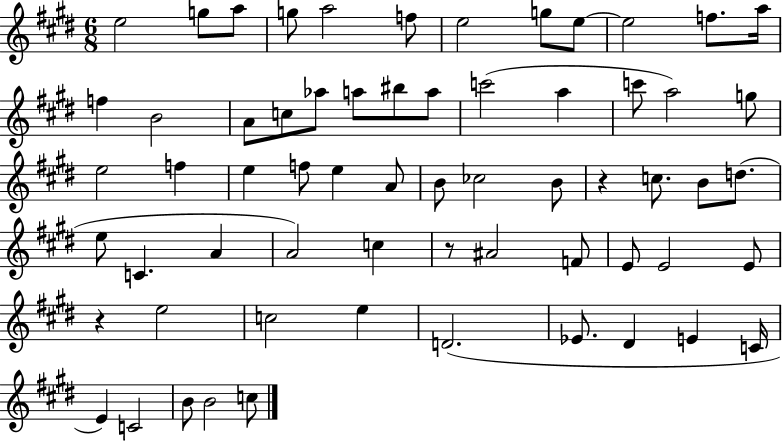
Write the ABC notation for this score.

X:1
T:
M:6/8
L:1/8
K:E
e4 =g a | =g a4 =f | e4 =g e- | e4 =f3/2 a/2 |
=f2 B4 | A =c _a =a ^b =a | (=c'4 a2 | =c' a4) =g |
e4 =f2 | e2 =f e2 A | B _c4 B | z2 =c3/2 B (=d3/2 |
e =C3 A2 | A4) =c2 | z ^A4 =F | E E4 E |
z2 e4 | =c4 e2 | (=D6 | _E3/2 D2 =E2 =C/2 |
E2) =C4 | B B4 =c |]